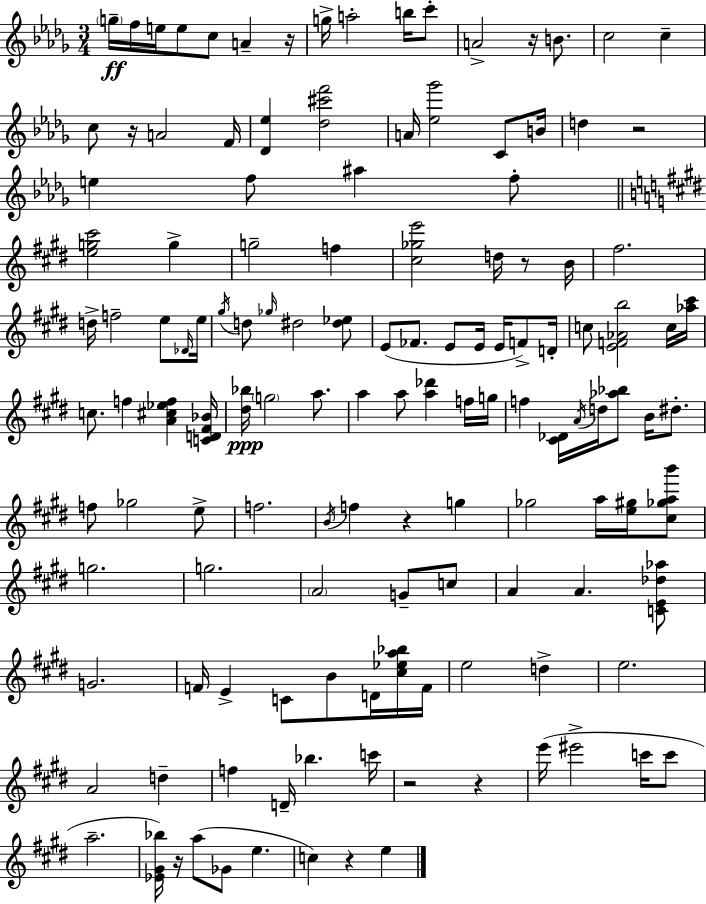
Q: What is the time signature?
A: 3/4